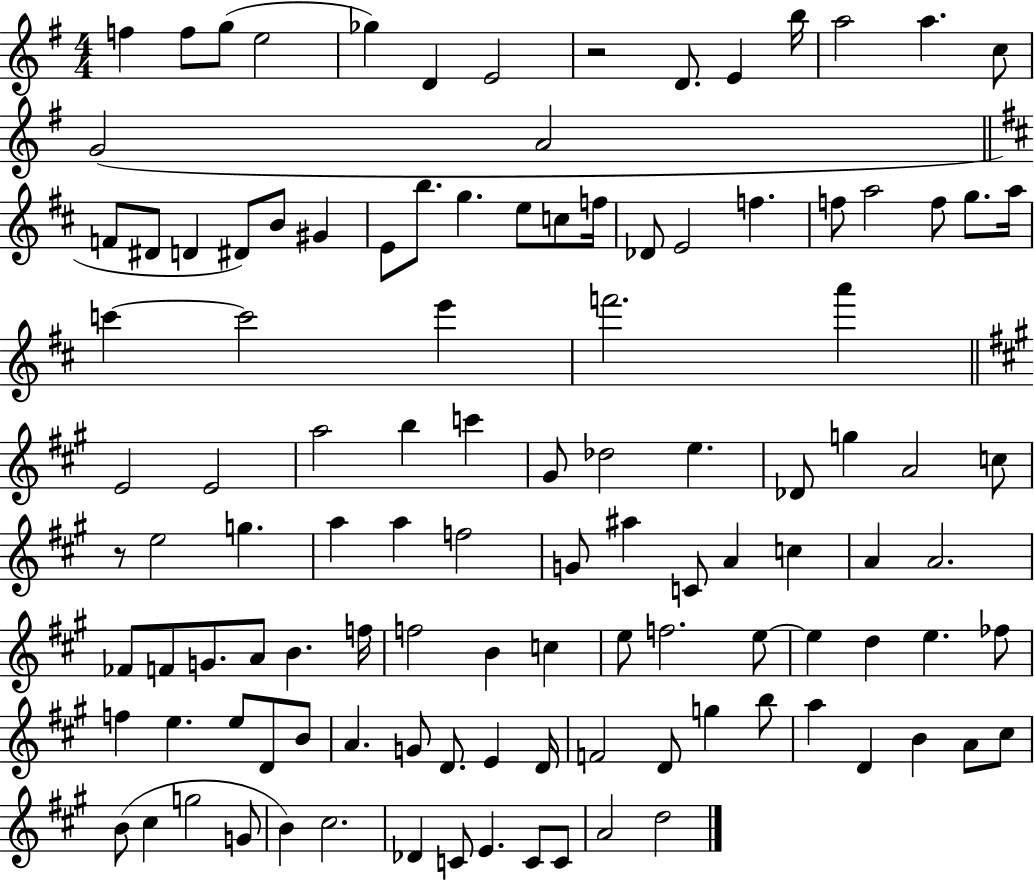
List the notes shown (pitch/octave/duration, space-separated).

F5/q F5/e G5/e E5/h Gb5/q D4/q E4/h R/h D4/e. E4/q B5/s A5/h A5/q. C5/e G4/h A4/h F4/e D#4/e D4/q D#4/e B4/e G#4/q E4/e B5/e. G5/q. E5/e C5/e F5/s Db4/e E4/h F5/q. F5/e A5/h F5/e G5/e. A5/s C6/q C6/h E6/q F6/h. A6/q E4/h E4/h A5/h B5/q C6/q G#4/e Db5/h E5/q. Db4/e G5/q A4/h C5/e R/e E5/h G5/q. A5/q A5/q F5/h G4/e A#5/q C4/e A4/q C5/q A4/q A4/h. Fb4/e F4/e G4/e. A4/e B4/q. F5/s F5/h B4/q C5/q E5/e F5/h. E5/e E5/q D5/q E5/q. Fb5/e F5/q E5/q. E5/e D4/e B4/e A4/q. G4/e D4/e. E4/q D4/s F4/h D4/e G5/q B5/e A5/q D4/q B4/q A4/e C#5/e B4/e C#5/q G5/h G4/e B4/q C#5/h. Db4/q C4/e E4/q. C4/e C4/e A4/h D5/h